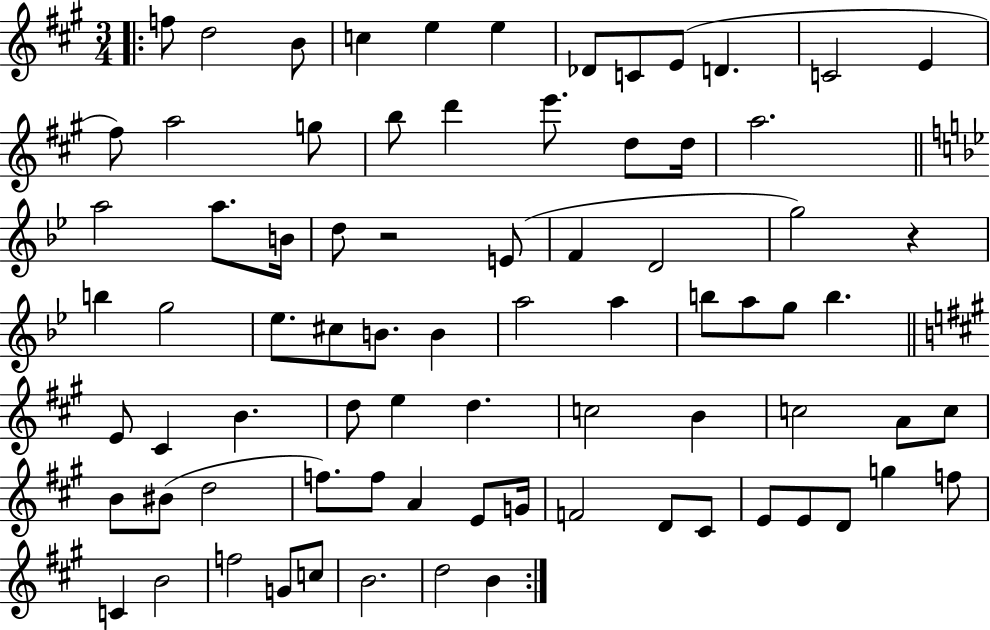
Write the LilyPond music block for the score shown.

{
  \clef treble
  \numericTimeSignature
  \time 3/4
  \key a \major
  \repeat volta 2 { \bar ".|:" f''8 d''2 b'8 | c''4 e''4 e''4 | des'8 c'8 e'8( d'4. | c'2 e'4 | \break fis''8) a''2 g''8 | b''8 d'''4 e'''8. d''8 d''16 | a''2. | \bar "||" \break \key bes \major a''2 a''8. b'16 | d''8 r2 e'8( | f'4 d'2 | g''2) r4 | \break b''4 g''2 | ees''8. cis''8 b'8. b'4 | a''2 a''4 | b''8 a''8 g''8 b''4. | \break \bar "||" \break \key a \major e'8 cis'4 b'4. | d''8 e''4 d''4. | c''2 b'4 | c''2 a'8 c''8 | \break b'8 bis'8( d''2 | f''8.) f''8 a'4 e'8 g'16 | f'2 d'8 cis'8 | e'8 e'8 d'8 g''4 f''8 | \break c'4 b'2 | f''2 g'8 c''8 | b'2. | d''2 b'4 | \break }
}